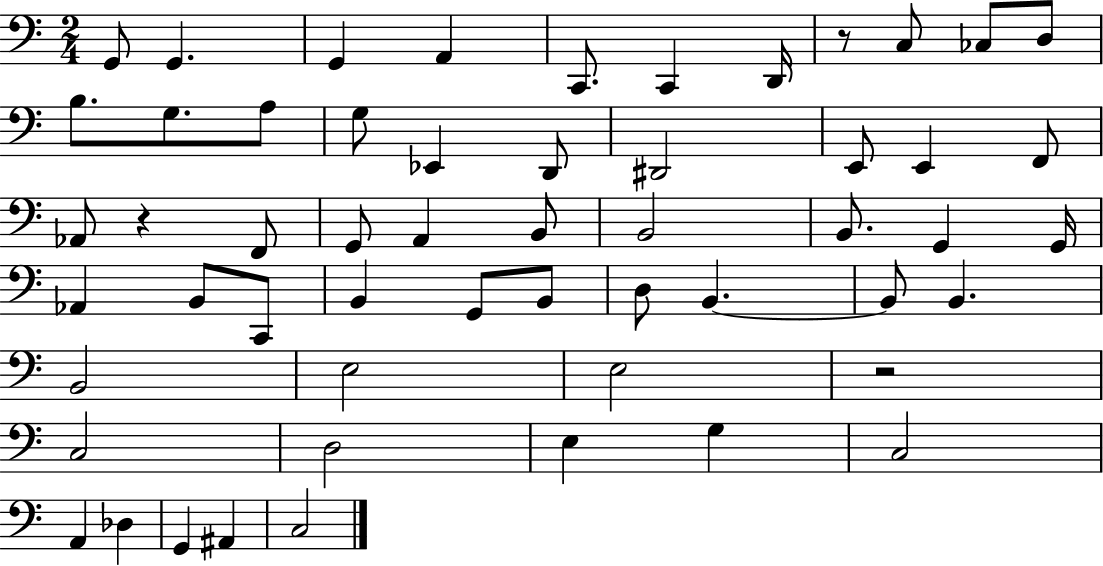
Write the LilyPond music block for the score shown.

{
  \clef bass
  \numericTimeSignature
  \time 2/4
  \key c \major
  g,8 g,4. | g,4 a,4 | c,8. c,4 d,16 | r8 c8 ces8 d8 | \break b8. g8. a8 | g8 ees,4 d,8 | dis,2 | e,8 e,4 f,8 | \break aes,8 r4 f,8 | g,8 a,4 b,8 | b,2 | b,8. g,4 g,16 | \break aes,4 b,8 c,8 | b,4 g,8 b,8 | d8 b,4.~ | b,8 b,4. | \break b,2 | e2 | e2 | r2 | \break c2 | d2 | e4 g4 | c2 | \break a,4 des4 | g,4 ais,4 | c2 | \bar "|."
}